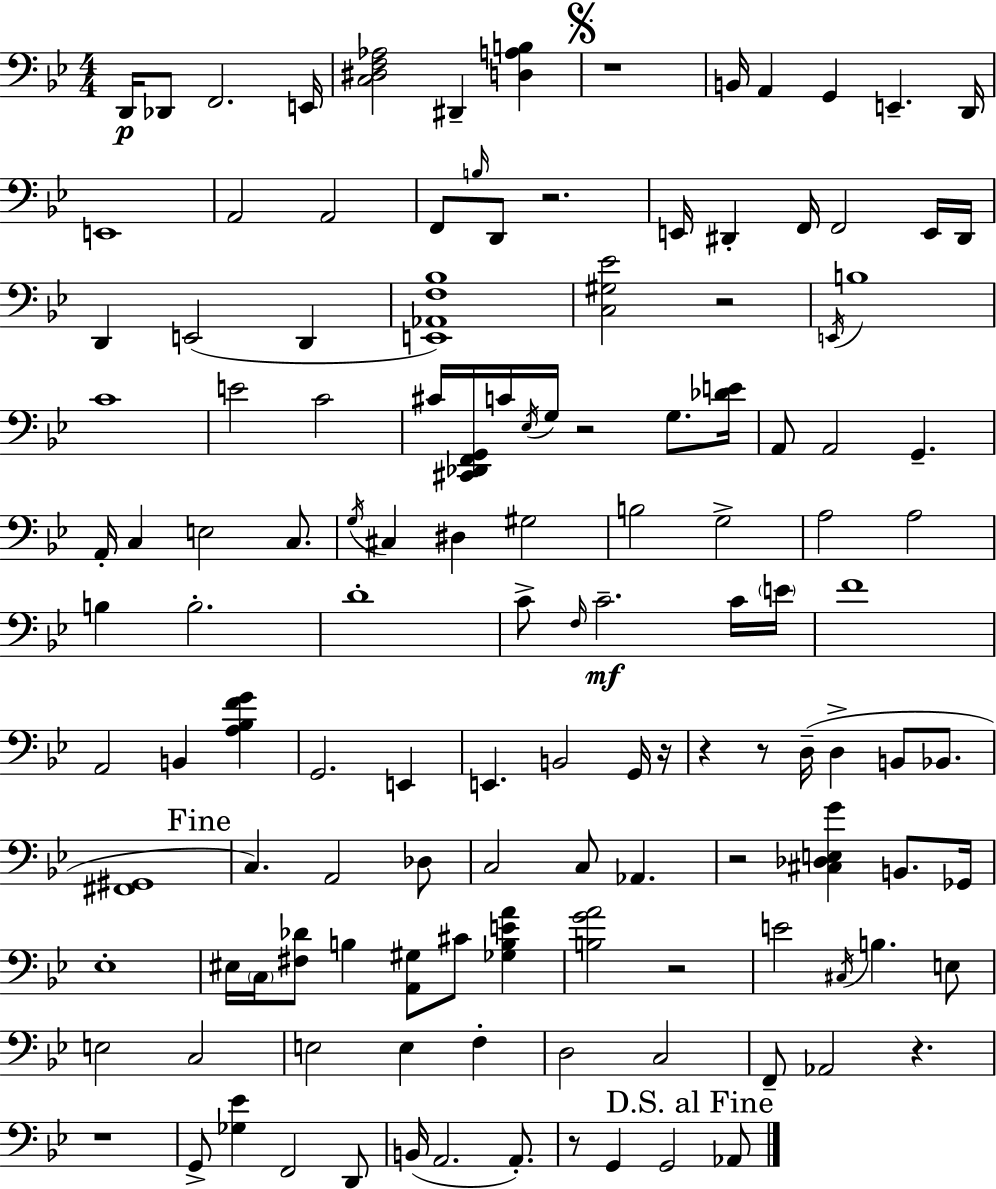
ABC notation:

X:1
T:
M:4/4
L:1/8
K:Bb clef=bass
!p!D,,/2 _D,, F,,6 =E,,/2 | [C,^D,F,_A,]4 !tenuto!^D,,2 [=D,=A,=B,]2 !segno!| z8 | =B,,/2 A,,2 G,,2 !tenuto!=E,,3 D,,/2 |
=E,,8 | A,,4 A,,4 | F,, {=B,/2} D,, z6 | =E,,/2 .^D,,2 F,,/2 F,,4 =E,,/2 ^D,,/2 |
D,,2 (=E,,4 D,,2 | [=E,,_A,,F,B,]8) | [C,^G,E]4 z4 | {/=E,,/2} =B,8 |
C8 | =E4 C4 | ^C/2 [^C,,_D,,F,,G,,]/2 =C/2 {/E,/2} G,/2 z4 G,3/2 [_D=E]/2 | A,, A,,4 !tenuto!G,,3 |
.A,,/2 C,2 =E,4 C,3/2 | {/G,/2} ^C,2 ^D,2 ^G,4 | =B,4 !accent!G,4 | A,4 A,4 |
=B,2 .=B,6 | .D8 | !accent!C {F,/2} !mf!!tenuto!C6 C/2 =E/2 | F8 |
A,,4 =B,,2 [A,_B,FG]2 | G,,6 =E,,2 | =E,,3 =B,,4 G,,/2 z/2 | z2 z (!tenuto!D,/2 !accent!D,2 =B,, _B,,3/2 |
[^F,,^G,,]8 "^Fine"| C,3) A,,4 _D, | C,4 C, _A,,3 | z4 [^C,_D,=E,G]2 =B,,3/2 _G,,/2 |
.E,8 | ^E,/2 C,/2 [^F,_D] =B,2 [A,,^G,] ^C [_G,=B,=EA]2 | [=B,GA]4 z4 | =E4 {/^C,/2} =B,3 =E, |
=E,4 C,4 | =E,4 =E,2 .F,2 | D,4 C,4 | !tenuto!F,, _A,,4 z3 |
z8 | !accent!G,, [_G,E]2 F,,4 D,, | (=B,,/2 A,,6 .A,,3/2) | z G,,2 G,,4 _A,, "^D.S. al Fine"|]